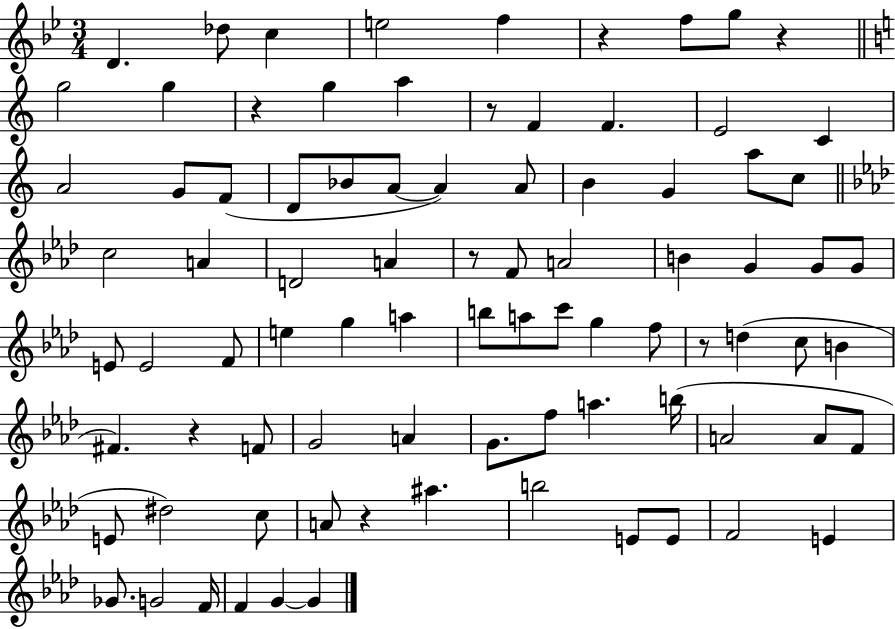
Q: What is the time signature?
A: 3/4